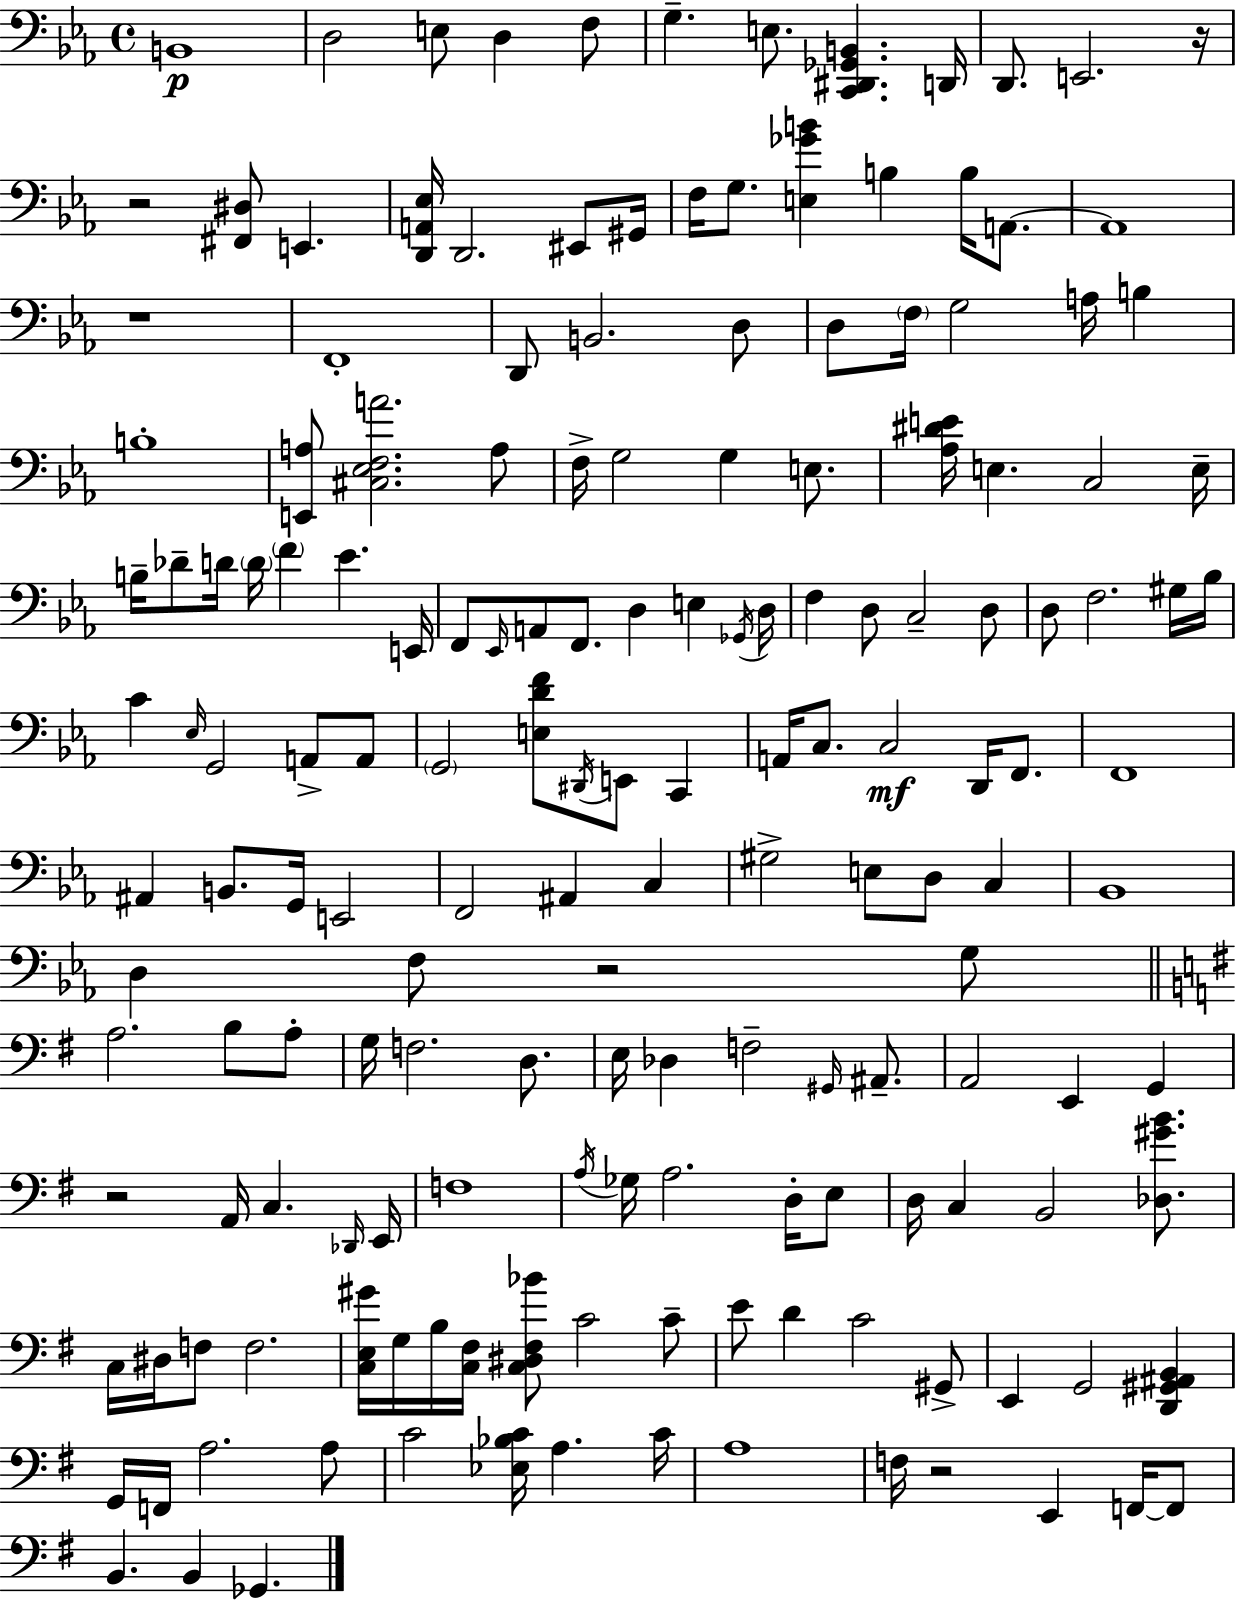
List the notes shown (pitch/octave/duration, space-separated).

B2/w D3/h E3/e D3/q F3/e G3/q. E3/e. [C2,D#2,Gb2,B2]/q. D2/s D2/e. E2/h. R/s R/h [F#2,D#3]/e E2/q. [D2,A2,Eb3]/s D2/h. E#2/e G#2/s F3/s G3/e. [E3,Gb4,B4]/q B3/q B3/s A2/e. A2/w R/w F2/w D2/e B2/h. D3/e D3/e F3/s G3/h A3/s B3/q B3/w [E2,A3]/e [C#3,Eb3,F3,A4]/h. A3/e F3/s G3/h G3/q E3/e. [Ab3,D#4,E4]/s E3/q. C3/h E3/s B3/s Db4/e D4/s D4/s F4/q Eb4/q. E2/s F2/e {Eb2/s} A2/e F2/e. D3/q E3/q {Gb2/s} D3/s F3/q D3/e C3/h D3/e D3/e F3/h. G#3/s Bb3/s C4/q {Eb3/s} G2/h A2/e A2/e G2/h [E3,D4,F4]/e {D#2/s} E2/e C2/q A2/s C3/e. C3/h D2/s F2/e. F2/w A#2/q B2/e. G2/s E2/h F2/h A#2/q C3/q G#3/h E3/e D3/e C3/q Bb2/w D3/q F3/e R/h G3/e A3/h. B3/e A3/e G3/s F3/h. D3/e. E3/s Db3/q F3/h {G#2/s} A#2/e. A2/h E2/q G2/q R/h A2/s C3/q. {Db2/s} E2/s F3/w {A3/s} Gb3/s A3/h. D3/s E3/e D3/s C3/q B2/h [Db3,G#4,B4]/e. C3/s D#3/s F3/e F3/h. [C3,E3,G#4]/s G3/s B3/s [C3,F#3]/s [C3,D#3,F#3,Bb4]/e C4/h C4/e E4/e D4/q C4/h G#2/e E2/q G2/h [D2,G#2,A#2,B2]/q G2/s F2/s A3/h. A3/e C4/h [Eb3,Bb3,C4]/s A3/q. C4/s A3/w F3/s R/h E2/q F2/s F2/e B2/q. B2/q Gb2/q.